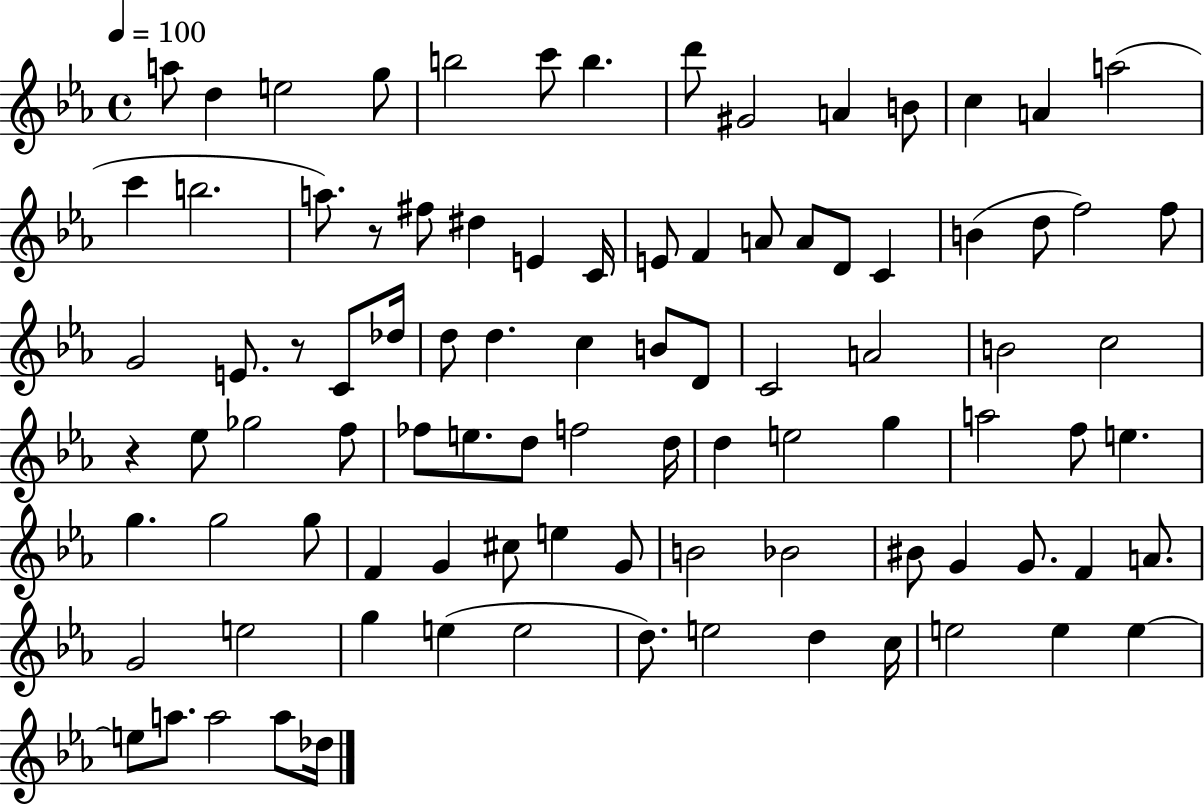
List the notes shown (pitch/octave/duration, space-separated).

A5/e D5/q E5/h G5/e B5/h C6/e B5/q. D6/e G#4/h A4/q B4/e C5/q A4/q A5/h C6/q B5/h. A5/e. R/e F#5/e D#5/q E4/q C4/s E4/e F4/q A4/e A4/e D4/e C4/q B4/q D5/e F5/h F5/e G4/h E4/e. R/e C4/e Db5/s D5/e D5/q. C5/q B4/e D4/e C4/h A4/h B4/h C5/h R/q Eb5/e Gb5/h F5/e Fb5/e E5/e. D5/e F5/h D5/s D5/q E5/h G5/q A5/h F5/e E5/q. G5/q. G5/h G5/e F4/q G4/q C#5/e E5/q G4/e B4/h Bb4/h B#4/e G4/q G4/e. F4/q A4/e. G4/h E5/h G5/q E5/q E5/h D5/e. E5/h D5/q C5/s E5/h E5/q E5/q E5/e A5/e. A5/h A5/e Db5/s